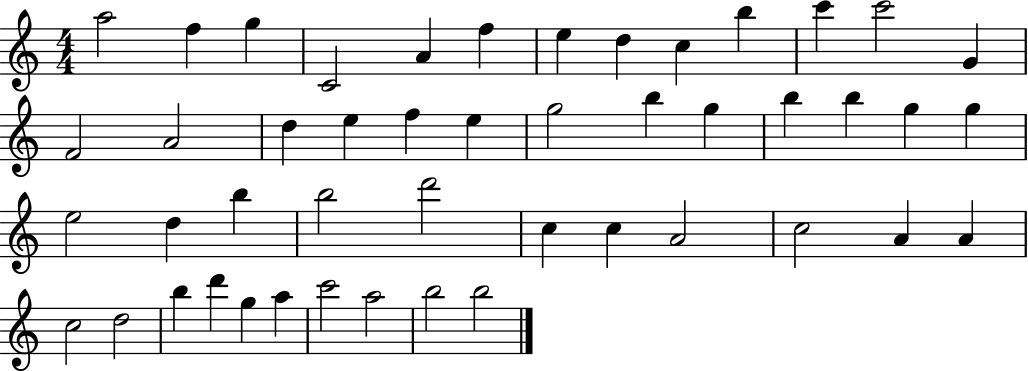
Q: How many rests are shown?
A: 0